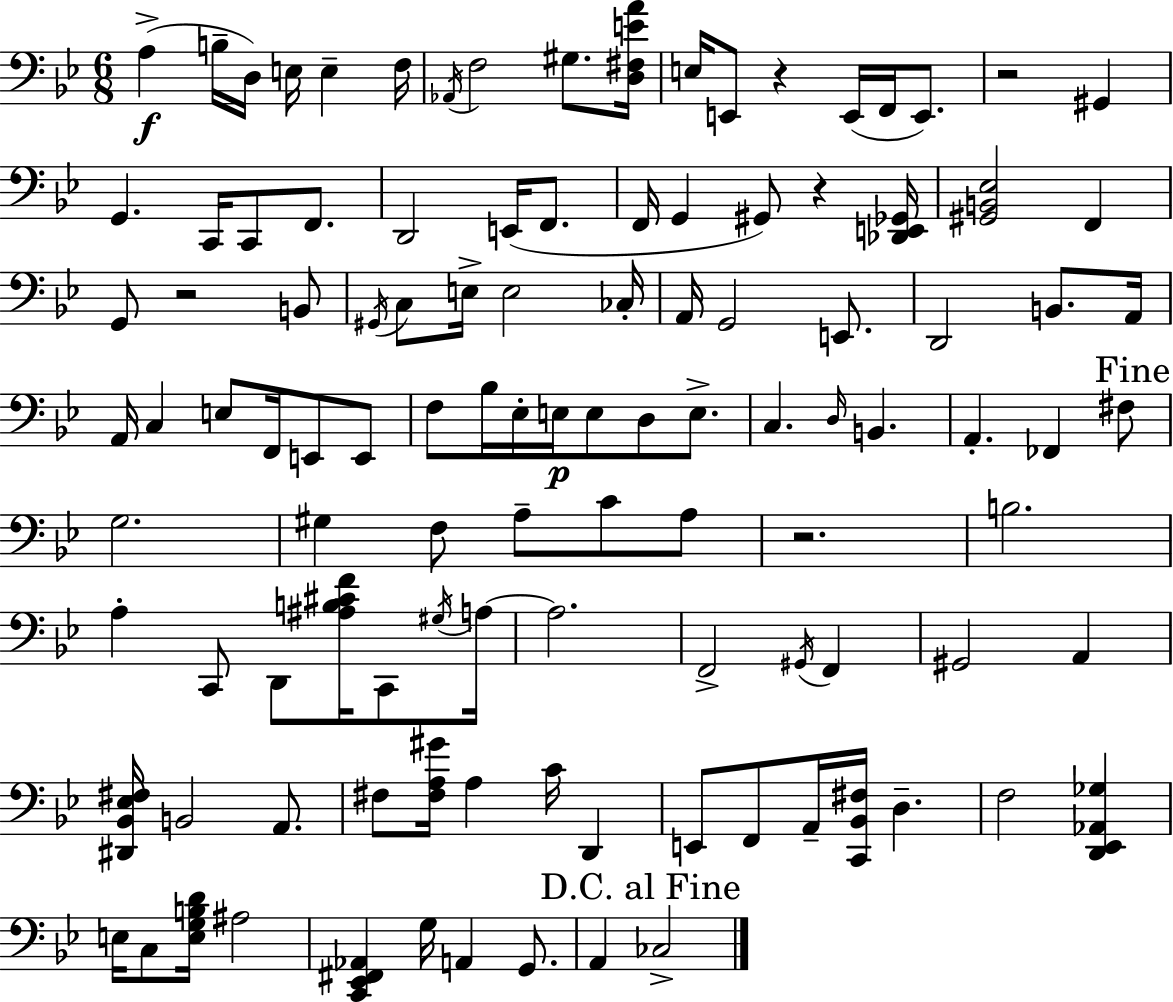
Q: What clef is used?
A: bass